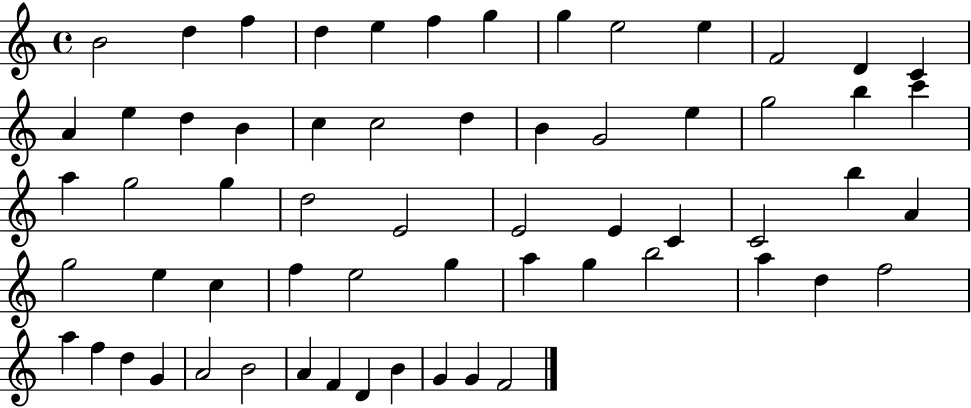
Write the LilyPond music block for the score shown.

{
  \clef treble
  \time 4/4
  \defaultTimeSignature
  \key c \major
  b'2 d''4 f''4 | d''4 e''4 f''4 g''4 | g''4 e''2 e''4 | f'2 d'4 c'4 | \break a'4 e''4 d''4 b'4 | c''4 c''2 d''4 | b'4 g'2 e''4 | g''2 b''4 c'''4 | \break a''4 g''2 g''4 | d''2 e'2 | e'2 e'4 c'4 | c'2 b''4 a'4 | \break g''2 e''4 c''4 | f''4 e''2 g''4 | a''4 g''4 b''2 | a''4 d''4 f''2 | \break a''4 f''4 d''4 g'4 | a'2 b'2 | a'4 f'4 d'4 b'4 | g'4 g'4 f'2 | \break \bar "|."
}